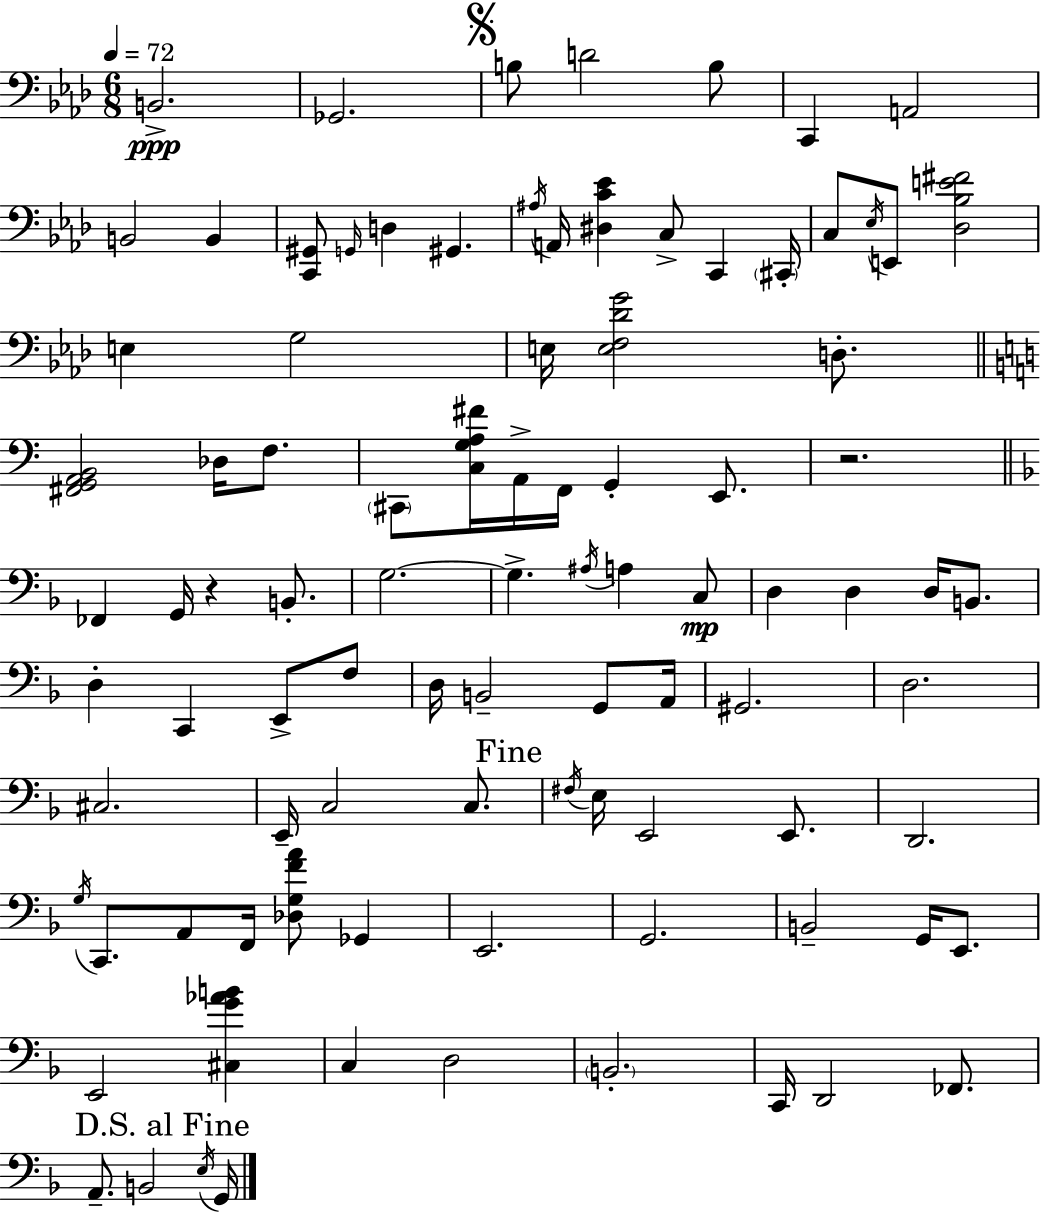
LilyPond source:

{
  \clef bass
  \numericTimeSignature
  \time 6/8
  \key f \minor
  \tempo 4 = 72
  b,2.->\ppp | ges,2. | \mark \markup { \musicglyph "scripts.segno" } b8 d'2 b8 | c,4 a,2 | \break b,2 b,4 | <c, gis,>8 \grace { g,16 } d4 gis,4. | \acciaccatura { ais16 } a,16 <dis c' ees'>4 c8-> c,4 \parenthesize cis,16-. | c8 \acciaccatura { ees16 } e,8 <des bes e' fis'>2 | \break e4 g2 | e16 <e f des' g'>2 d8.-. | \bar "||" \break \key c \major <fis, g, a, b,>2 des16 f8. | \parenthesize cis,8 <c g a fis'>16 a,16-> f,16 g,4-. e,8. | r2. | \bar "||" \break \key d \minor fes,4 g,16 r4 b,8.-. | g2.~ | g4.-> \acciaccatura { ais16 } a4 c8\mp | d4 d4 d16 b,8. | \break d4-. c,4 e,8-> f8 | d16 b,2-- g,8 a,16 | gis,2. | d2. | \break cis2. | e,16-- c2 c8. | \once \override Score.RehearsalMark.break-visibility = #begin-of-line-invisible \once \override Score.RehearsalMark.self-alignment-X = #RIGHT \mark "Fine" \acciaccatura { fis16 } e16 e,2 e,8. | d,2. | \break \acciaccatura { g16 } c,8. a,8 f,16 <des g f' a'>8 ges,4 | e,2. | g,2. | b,2-- g,16 e,8. | \break e,2 <cis g' aes' b'>4 | c4 d2 | \parenthesize b,2.-. | c,16 d,2 fes,8. | \break a,8.-- b,2 \acciaccatura { e16 } g,16 | \once \override Score.RehearsalMark.break-visibility = #begin-of-line-invisible \once \override Score.RehearsalMark.self-alignment-X = #RIGHT \mark "D.S. al Fine" \bar "|."
}